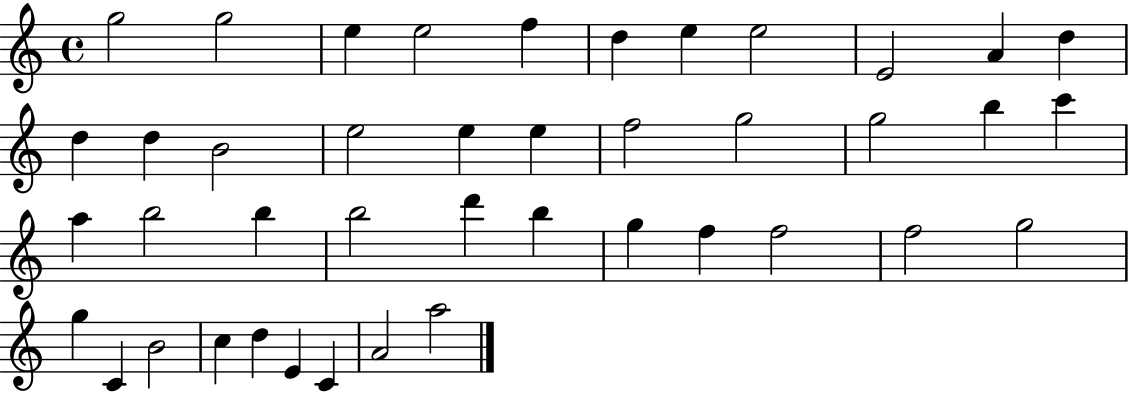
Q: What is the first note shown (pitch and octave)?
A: G5